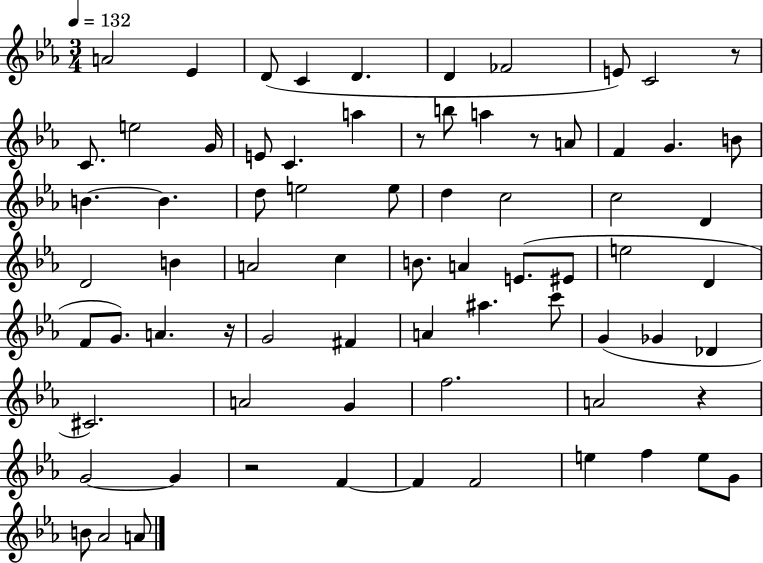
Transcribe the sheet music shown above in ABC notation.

X:1
T:
M:3/4
L:1/8
Q:1/4=132
K:Eb
=A4 E2 | (D C2 D3 | D2 _F4 | =E) C4 z |
C3/2 =e4 G/2 | =E C3 =a2 | z =b =a2 z =A | F2 G3 =B |
=B3- =B3 | d =e4 =e | d2 c4 | c4 D2 |
D4 =B2 | =A4 c2 | =B3/2 =A2 (=E3/2 ^E | =e4 D2 |
F G3/2) =A3 z/2 | G4 ^F2 | =A2 ^a3 c' | (G2 _G2 _D2 |
^C6) | =A4 G2 | f6 | =A4 z2 |
G4- G2 | z4 F2- | F2 F4 | =e2 f2 =e G |
=B A4 =A |]